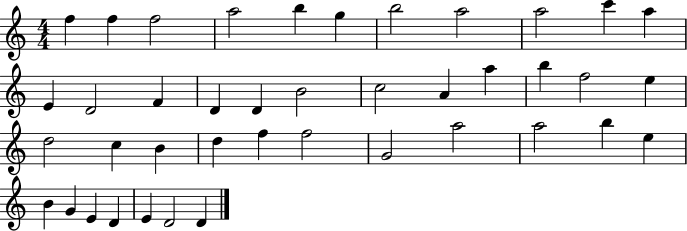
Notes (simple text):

F5/q F5/q F5/h A5/h B5/q G5/q B5/h A5/h A5/h C6/q A5/q E4/q D4/h F4/q D4/q D4/q B4/h C5/h A4/q A5/q B5/q F5/h E5/q D5/h C5/q B4/q D5/q F5/q F5/h G4/h A5/h A5/h B5/q E5/q B4/q G4/q E4/q D4/q E4/q D4/h D4/q